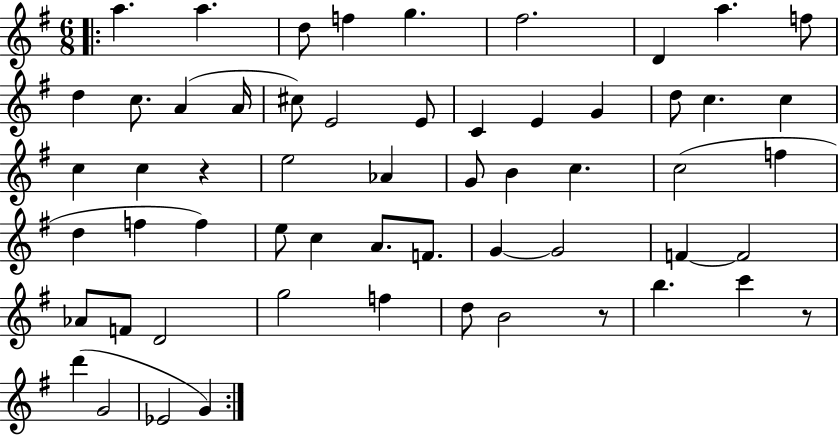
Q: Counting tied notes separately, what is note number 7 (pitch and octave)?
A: D4